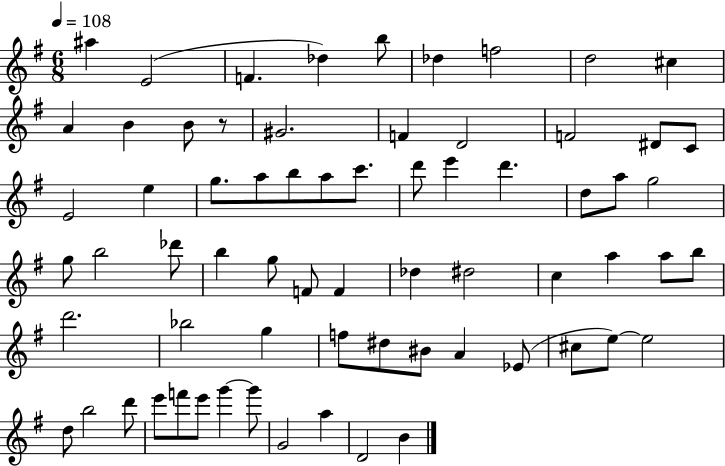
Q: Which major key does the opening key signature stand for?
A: G major